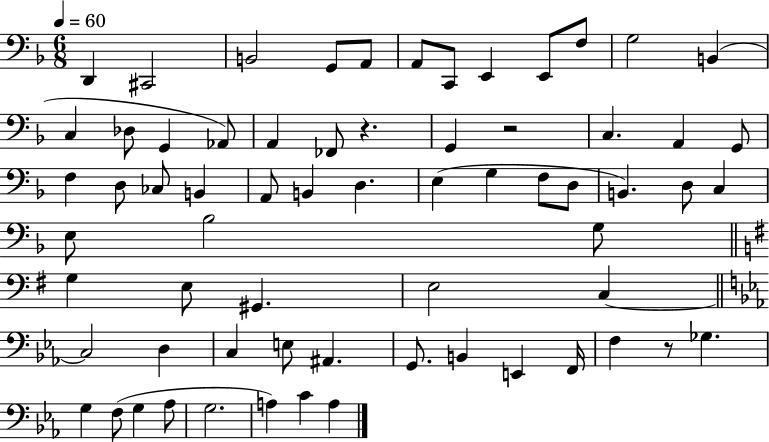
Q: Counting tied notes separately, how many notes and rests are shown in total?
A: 66